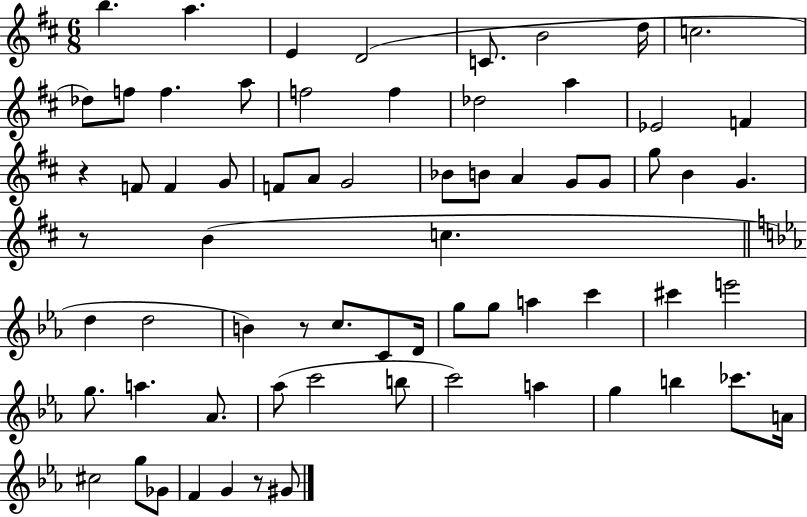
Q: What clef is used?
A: treble